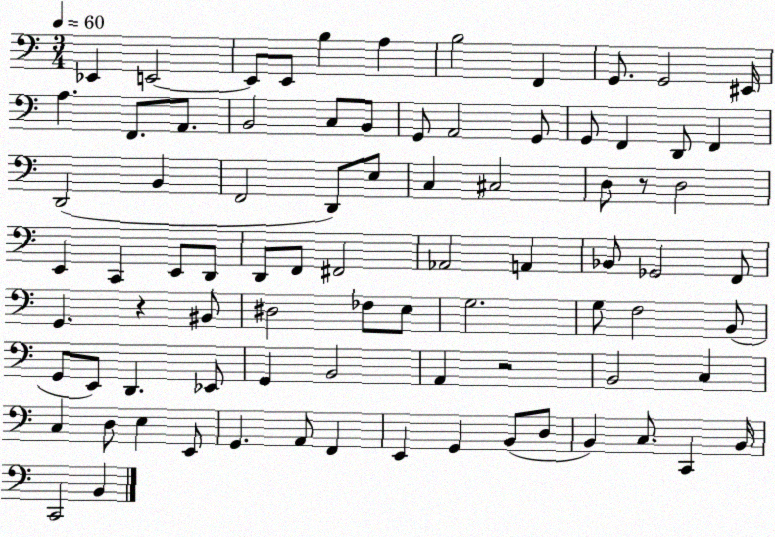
X:1
T:
M:3/4
L:1/8
Q:1/4=60
K:C clef=bass
_E,,2 =E,,4- | E,, E,, B,2 A,2 | B,4 F,,2 | G,,3/2 G,,4 ^E,,/2 |
A,3 F,,3/2 A,,3/2 | B,,4 C, B,, | G,, A,,4 G,, | G,, F,,2 D,, F,,2 |
(D,,4 B,,2 | F,,4 D,,) E, | C,2 ^C,4 | D, z D,4 |
E,,2 C,,2 E,, D,, | D,, F,, ^F,,4 | _A,,4 =A,,2 | _B,, _G,,4 F,, |
G,,3 z2 ^B,, | ^D,4 _F, E, | G,6 | G, F,4 (B,, |
G,, E,,) D,,3 _E,, | G,,2 B,,4 | A,,2 z4 | B,,4 C,2 |
C,2 D, E,2 E,, | G,,3 A,, F,,2 | E,,2 G,,2 (B,, D, | B,,2) C,3/2 C,,2 B,,/2 |
C,,4 B,,2 |]